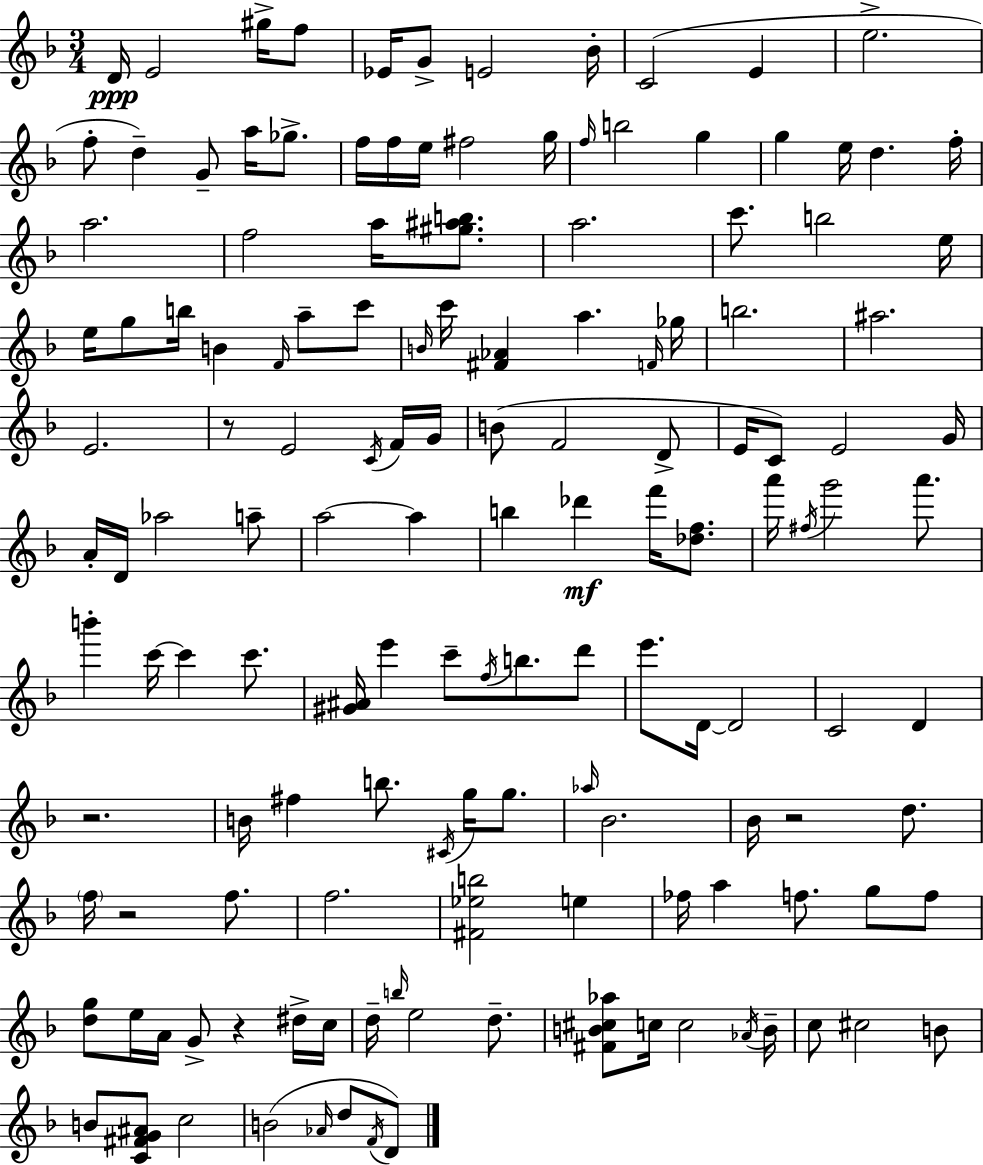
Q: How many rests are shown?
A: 5